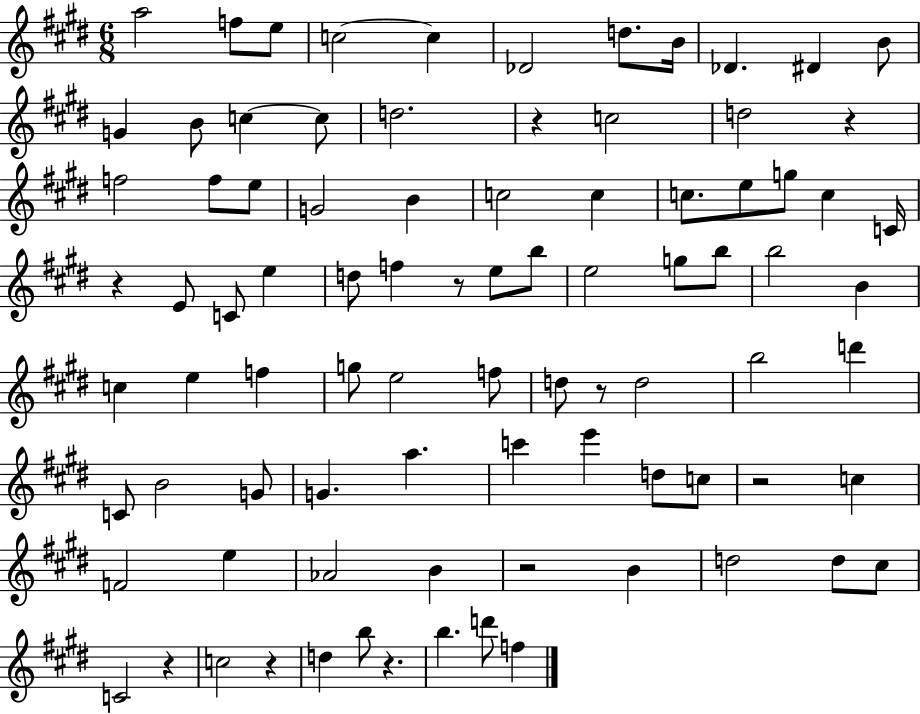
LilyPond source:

{
  \clef treble
  \numericTimeSignature
  \time 6/8
  \key e \major
  a''2 f''8 e''8 | c''2~ c''4 | des'2 d''8. b'16 | des'4. dis'4 b'8 | \break g'4 b'8 c''4~ c''8 | d''2. | r4 c''2 | d''2 r4 | \break f''2 f''8 e''8 | g'2 b'4 | c''2 c''4 | c''8. e''8 g''8 c''4 c'16 | \break r4 e'8 c'8 e''4 | d''8 f''4 r8 e''8 b''8 | e''2 g''8 b''8 | b''2 b'4 | \break c''4 e''4 f''4 | g''8 e''2 f''8 | d''8 r8 d''2 | b''2 d'''4 | \break c'8 b'2 g'8 | g'4. a''4. | c'''4 e'''4 d''8 c''8 | r2 c''4 | \break f'2 e''4 | aes'2 b'4 | r2 b'4 | d''2 d''8 cis''8 | \break c'2 r4 | c''2 r4 | d''4 b''8 r4. | b''4. d'''8 f''4 | \break \bar "|."
}